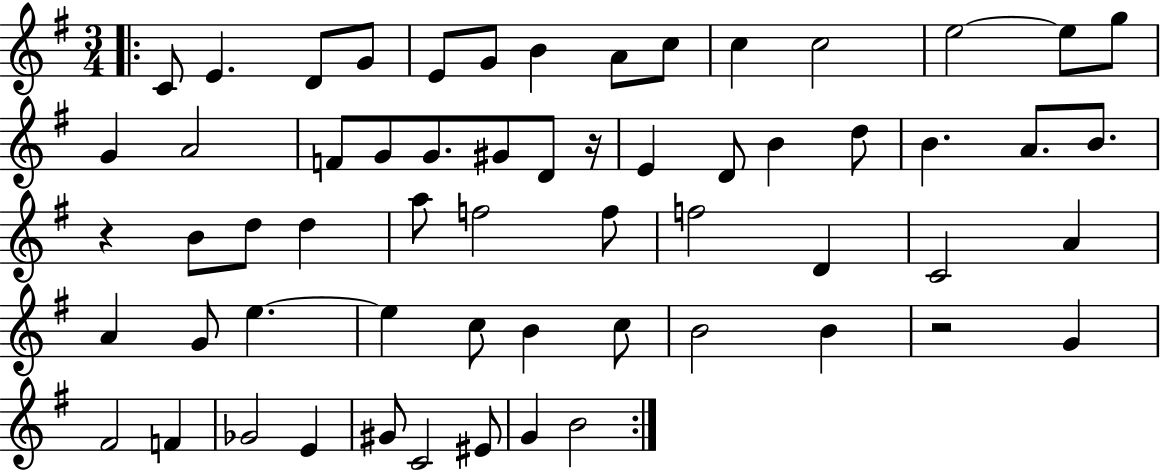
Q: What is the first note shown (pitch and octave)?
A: C4